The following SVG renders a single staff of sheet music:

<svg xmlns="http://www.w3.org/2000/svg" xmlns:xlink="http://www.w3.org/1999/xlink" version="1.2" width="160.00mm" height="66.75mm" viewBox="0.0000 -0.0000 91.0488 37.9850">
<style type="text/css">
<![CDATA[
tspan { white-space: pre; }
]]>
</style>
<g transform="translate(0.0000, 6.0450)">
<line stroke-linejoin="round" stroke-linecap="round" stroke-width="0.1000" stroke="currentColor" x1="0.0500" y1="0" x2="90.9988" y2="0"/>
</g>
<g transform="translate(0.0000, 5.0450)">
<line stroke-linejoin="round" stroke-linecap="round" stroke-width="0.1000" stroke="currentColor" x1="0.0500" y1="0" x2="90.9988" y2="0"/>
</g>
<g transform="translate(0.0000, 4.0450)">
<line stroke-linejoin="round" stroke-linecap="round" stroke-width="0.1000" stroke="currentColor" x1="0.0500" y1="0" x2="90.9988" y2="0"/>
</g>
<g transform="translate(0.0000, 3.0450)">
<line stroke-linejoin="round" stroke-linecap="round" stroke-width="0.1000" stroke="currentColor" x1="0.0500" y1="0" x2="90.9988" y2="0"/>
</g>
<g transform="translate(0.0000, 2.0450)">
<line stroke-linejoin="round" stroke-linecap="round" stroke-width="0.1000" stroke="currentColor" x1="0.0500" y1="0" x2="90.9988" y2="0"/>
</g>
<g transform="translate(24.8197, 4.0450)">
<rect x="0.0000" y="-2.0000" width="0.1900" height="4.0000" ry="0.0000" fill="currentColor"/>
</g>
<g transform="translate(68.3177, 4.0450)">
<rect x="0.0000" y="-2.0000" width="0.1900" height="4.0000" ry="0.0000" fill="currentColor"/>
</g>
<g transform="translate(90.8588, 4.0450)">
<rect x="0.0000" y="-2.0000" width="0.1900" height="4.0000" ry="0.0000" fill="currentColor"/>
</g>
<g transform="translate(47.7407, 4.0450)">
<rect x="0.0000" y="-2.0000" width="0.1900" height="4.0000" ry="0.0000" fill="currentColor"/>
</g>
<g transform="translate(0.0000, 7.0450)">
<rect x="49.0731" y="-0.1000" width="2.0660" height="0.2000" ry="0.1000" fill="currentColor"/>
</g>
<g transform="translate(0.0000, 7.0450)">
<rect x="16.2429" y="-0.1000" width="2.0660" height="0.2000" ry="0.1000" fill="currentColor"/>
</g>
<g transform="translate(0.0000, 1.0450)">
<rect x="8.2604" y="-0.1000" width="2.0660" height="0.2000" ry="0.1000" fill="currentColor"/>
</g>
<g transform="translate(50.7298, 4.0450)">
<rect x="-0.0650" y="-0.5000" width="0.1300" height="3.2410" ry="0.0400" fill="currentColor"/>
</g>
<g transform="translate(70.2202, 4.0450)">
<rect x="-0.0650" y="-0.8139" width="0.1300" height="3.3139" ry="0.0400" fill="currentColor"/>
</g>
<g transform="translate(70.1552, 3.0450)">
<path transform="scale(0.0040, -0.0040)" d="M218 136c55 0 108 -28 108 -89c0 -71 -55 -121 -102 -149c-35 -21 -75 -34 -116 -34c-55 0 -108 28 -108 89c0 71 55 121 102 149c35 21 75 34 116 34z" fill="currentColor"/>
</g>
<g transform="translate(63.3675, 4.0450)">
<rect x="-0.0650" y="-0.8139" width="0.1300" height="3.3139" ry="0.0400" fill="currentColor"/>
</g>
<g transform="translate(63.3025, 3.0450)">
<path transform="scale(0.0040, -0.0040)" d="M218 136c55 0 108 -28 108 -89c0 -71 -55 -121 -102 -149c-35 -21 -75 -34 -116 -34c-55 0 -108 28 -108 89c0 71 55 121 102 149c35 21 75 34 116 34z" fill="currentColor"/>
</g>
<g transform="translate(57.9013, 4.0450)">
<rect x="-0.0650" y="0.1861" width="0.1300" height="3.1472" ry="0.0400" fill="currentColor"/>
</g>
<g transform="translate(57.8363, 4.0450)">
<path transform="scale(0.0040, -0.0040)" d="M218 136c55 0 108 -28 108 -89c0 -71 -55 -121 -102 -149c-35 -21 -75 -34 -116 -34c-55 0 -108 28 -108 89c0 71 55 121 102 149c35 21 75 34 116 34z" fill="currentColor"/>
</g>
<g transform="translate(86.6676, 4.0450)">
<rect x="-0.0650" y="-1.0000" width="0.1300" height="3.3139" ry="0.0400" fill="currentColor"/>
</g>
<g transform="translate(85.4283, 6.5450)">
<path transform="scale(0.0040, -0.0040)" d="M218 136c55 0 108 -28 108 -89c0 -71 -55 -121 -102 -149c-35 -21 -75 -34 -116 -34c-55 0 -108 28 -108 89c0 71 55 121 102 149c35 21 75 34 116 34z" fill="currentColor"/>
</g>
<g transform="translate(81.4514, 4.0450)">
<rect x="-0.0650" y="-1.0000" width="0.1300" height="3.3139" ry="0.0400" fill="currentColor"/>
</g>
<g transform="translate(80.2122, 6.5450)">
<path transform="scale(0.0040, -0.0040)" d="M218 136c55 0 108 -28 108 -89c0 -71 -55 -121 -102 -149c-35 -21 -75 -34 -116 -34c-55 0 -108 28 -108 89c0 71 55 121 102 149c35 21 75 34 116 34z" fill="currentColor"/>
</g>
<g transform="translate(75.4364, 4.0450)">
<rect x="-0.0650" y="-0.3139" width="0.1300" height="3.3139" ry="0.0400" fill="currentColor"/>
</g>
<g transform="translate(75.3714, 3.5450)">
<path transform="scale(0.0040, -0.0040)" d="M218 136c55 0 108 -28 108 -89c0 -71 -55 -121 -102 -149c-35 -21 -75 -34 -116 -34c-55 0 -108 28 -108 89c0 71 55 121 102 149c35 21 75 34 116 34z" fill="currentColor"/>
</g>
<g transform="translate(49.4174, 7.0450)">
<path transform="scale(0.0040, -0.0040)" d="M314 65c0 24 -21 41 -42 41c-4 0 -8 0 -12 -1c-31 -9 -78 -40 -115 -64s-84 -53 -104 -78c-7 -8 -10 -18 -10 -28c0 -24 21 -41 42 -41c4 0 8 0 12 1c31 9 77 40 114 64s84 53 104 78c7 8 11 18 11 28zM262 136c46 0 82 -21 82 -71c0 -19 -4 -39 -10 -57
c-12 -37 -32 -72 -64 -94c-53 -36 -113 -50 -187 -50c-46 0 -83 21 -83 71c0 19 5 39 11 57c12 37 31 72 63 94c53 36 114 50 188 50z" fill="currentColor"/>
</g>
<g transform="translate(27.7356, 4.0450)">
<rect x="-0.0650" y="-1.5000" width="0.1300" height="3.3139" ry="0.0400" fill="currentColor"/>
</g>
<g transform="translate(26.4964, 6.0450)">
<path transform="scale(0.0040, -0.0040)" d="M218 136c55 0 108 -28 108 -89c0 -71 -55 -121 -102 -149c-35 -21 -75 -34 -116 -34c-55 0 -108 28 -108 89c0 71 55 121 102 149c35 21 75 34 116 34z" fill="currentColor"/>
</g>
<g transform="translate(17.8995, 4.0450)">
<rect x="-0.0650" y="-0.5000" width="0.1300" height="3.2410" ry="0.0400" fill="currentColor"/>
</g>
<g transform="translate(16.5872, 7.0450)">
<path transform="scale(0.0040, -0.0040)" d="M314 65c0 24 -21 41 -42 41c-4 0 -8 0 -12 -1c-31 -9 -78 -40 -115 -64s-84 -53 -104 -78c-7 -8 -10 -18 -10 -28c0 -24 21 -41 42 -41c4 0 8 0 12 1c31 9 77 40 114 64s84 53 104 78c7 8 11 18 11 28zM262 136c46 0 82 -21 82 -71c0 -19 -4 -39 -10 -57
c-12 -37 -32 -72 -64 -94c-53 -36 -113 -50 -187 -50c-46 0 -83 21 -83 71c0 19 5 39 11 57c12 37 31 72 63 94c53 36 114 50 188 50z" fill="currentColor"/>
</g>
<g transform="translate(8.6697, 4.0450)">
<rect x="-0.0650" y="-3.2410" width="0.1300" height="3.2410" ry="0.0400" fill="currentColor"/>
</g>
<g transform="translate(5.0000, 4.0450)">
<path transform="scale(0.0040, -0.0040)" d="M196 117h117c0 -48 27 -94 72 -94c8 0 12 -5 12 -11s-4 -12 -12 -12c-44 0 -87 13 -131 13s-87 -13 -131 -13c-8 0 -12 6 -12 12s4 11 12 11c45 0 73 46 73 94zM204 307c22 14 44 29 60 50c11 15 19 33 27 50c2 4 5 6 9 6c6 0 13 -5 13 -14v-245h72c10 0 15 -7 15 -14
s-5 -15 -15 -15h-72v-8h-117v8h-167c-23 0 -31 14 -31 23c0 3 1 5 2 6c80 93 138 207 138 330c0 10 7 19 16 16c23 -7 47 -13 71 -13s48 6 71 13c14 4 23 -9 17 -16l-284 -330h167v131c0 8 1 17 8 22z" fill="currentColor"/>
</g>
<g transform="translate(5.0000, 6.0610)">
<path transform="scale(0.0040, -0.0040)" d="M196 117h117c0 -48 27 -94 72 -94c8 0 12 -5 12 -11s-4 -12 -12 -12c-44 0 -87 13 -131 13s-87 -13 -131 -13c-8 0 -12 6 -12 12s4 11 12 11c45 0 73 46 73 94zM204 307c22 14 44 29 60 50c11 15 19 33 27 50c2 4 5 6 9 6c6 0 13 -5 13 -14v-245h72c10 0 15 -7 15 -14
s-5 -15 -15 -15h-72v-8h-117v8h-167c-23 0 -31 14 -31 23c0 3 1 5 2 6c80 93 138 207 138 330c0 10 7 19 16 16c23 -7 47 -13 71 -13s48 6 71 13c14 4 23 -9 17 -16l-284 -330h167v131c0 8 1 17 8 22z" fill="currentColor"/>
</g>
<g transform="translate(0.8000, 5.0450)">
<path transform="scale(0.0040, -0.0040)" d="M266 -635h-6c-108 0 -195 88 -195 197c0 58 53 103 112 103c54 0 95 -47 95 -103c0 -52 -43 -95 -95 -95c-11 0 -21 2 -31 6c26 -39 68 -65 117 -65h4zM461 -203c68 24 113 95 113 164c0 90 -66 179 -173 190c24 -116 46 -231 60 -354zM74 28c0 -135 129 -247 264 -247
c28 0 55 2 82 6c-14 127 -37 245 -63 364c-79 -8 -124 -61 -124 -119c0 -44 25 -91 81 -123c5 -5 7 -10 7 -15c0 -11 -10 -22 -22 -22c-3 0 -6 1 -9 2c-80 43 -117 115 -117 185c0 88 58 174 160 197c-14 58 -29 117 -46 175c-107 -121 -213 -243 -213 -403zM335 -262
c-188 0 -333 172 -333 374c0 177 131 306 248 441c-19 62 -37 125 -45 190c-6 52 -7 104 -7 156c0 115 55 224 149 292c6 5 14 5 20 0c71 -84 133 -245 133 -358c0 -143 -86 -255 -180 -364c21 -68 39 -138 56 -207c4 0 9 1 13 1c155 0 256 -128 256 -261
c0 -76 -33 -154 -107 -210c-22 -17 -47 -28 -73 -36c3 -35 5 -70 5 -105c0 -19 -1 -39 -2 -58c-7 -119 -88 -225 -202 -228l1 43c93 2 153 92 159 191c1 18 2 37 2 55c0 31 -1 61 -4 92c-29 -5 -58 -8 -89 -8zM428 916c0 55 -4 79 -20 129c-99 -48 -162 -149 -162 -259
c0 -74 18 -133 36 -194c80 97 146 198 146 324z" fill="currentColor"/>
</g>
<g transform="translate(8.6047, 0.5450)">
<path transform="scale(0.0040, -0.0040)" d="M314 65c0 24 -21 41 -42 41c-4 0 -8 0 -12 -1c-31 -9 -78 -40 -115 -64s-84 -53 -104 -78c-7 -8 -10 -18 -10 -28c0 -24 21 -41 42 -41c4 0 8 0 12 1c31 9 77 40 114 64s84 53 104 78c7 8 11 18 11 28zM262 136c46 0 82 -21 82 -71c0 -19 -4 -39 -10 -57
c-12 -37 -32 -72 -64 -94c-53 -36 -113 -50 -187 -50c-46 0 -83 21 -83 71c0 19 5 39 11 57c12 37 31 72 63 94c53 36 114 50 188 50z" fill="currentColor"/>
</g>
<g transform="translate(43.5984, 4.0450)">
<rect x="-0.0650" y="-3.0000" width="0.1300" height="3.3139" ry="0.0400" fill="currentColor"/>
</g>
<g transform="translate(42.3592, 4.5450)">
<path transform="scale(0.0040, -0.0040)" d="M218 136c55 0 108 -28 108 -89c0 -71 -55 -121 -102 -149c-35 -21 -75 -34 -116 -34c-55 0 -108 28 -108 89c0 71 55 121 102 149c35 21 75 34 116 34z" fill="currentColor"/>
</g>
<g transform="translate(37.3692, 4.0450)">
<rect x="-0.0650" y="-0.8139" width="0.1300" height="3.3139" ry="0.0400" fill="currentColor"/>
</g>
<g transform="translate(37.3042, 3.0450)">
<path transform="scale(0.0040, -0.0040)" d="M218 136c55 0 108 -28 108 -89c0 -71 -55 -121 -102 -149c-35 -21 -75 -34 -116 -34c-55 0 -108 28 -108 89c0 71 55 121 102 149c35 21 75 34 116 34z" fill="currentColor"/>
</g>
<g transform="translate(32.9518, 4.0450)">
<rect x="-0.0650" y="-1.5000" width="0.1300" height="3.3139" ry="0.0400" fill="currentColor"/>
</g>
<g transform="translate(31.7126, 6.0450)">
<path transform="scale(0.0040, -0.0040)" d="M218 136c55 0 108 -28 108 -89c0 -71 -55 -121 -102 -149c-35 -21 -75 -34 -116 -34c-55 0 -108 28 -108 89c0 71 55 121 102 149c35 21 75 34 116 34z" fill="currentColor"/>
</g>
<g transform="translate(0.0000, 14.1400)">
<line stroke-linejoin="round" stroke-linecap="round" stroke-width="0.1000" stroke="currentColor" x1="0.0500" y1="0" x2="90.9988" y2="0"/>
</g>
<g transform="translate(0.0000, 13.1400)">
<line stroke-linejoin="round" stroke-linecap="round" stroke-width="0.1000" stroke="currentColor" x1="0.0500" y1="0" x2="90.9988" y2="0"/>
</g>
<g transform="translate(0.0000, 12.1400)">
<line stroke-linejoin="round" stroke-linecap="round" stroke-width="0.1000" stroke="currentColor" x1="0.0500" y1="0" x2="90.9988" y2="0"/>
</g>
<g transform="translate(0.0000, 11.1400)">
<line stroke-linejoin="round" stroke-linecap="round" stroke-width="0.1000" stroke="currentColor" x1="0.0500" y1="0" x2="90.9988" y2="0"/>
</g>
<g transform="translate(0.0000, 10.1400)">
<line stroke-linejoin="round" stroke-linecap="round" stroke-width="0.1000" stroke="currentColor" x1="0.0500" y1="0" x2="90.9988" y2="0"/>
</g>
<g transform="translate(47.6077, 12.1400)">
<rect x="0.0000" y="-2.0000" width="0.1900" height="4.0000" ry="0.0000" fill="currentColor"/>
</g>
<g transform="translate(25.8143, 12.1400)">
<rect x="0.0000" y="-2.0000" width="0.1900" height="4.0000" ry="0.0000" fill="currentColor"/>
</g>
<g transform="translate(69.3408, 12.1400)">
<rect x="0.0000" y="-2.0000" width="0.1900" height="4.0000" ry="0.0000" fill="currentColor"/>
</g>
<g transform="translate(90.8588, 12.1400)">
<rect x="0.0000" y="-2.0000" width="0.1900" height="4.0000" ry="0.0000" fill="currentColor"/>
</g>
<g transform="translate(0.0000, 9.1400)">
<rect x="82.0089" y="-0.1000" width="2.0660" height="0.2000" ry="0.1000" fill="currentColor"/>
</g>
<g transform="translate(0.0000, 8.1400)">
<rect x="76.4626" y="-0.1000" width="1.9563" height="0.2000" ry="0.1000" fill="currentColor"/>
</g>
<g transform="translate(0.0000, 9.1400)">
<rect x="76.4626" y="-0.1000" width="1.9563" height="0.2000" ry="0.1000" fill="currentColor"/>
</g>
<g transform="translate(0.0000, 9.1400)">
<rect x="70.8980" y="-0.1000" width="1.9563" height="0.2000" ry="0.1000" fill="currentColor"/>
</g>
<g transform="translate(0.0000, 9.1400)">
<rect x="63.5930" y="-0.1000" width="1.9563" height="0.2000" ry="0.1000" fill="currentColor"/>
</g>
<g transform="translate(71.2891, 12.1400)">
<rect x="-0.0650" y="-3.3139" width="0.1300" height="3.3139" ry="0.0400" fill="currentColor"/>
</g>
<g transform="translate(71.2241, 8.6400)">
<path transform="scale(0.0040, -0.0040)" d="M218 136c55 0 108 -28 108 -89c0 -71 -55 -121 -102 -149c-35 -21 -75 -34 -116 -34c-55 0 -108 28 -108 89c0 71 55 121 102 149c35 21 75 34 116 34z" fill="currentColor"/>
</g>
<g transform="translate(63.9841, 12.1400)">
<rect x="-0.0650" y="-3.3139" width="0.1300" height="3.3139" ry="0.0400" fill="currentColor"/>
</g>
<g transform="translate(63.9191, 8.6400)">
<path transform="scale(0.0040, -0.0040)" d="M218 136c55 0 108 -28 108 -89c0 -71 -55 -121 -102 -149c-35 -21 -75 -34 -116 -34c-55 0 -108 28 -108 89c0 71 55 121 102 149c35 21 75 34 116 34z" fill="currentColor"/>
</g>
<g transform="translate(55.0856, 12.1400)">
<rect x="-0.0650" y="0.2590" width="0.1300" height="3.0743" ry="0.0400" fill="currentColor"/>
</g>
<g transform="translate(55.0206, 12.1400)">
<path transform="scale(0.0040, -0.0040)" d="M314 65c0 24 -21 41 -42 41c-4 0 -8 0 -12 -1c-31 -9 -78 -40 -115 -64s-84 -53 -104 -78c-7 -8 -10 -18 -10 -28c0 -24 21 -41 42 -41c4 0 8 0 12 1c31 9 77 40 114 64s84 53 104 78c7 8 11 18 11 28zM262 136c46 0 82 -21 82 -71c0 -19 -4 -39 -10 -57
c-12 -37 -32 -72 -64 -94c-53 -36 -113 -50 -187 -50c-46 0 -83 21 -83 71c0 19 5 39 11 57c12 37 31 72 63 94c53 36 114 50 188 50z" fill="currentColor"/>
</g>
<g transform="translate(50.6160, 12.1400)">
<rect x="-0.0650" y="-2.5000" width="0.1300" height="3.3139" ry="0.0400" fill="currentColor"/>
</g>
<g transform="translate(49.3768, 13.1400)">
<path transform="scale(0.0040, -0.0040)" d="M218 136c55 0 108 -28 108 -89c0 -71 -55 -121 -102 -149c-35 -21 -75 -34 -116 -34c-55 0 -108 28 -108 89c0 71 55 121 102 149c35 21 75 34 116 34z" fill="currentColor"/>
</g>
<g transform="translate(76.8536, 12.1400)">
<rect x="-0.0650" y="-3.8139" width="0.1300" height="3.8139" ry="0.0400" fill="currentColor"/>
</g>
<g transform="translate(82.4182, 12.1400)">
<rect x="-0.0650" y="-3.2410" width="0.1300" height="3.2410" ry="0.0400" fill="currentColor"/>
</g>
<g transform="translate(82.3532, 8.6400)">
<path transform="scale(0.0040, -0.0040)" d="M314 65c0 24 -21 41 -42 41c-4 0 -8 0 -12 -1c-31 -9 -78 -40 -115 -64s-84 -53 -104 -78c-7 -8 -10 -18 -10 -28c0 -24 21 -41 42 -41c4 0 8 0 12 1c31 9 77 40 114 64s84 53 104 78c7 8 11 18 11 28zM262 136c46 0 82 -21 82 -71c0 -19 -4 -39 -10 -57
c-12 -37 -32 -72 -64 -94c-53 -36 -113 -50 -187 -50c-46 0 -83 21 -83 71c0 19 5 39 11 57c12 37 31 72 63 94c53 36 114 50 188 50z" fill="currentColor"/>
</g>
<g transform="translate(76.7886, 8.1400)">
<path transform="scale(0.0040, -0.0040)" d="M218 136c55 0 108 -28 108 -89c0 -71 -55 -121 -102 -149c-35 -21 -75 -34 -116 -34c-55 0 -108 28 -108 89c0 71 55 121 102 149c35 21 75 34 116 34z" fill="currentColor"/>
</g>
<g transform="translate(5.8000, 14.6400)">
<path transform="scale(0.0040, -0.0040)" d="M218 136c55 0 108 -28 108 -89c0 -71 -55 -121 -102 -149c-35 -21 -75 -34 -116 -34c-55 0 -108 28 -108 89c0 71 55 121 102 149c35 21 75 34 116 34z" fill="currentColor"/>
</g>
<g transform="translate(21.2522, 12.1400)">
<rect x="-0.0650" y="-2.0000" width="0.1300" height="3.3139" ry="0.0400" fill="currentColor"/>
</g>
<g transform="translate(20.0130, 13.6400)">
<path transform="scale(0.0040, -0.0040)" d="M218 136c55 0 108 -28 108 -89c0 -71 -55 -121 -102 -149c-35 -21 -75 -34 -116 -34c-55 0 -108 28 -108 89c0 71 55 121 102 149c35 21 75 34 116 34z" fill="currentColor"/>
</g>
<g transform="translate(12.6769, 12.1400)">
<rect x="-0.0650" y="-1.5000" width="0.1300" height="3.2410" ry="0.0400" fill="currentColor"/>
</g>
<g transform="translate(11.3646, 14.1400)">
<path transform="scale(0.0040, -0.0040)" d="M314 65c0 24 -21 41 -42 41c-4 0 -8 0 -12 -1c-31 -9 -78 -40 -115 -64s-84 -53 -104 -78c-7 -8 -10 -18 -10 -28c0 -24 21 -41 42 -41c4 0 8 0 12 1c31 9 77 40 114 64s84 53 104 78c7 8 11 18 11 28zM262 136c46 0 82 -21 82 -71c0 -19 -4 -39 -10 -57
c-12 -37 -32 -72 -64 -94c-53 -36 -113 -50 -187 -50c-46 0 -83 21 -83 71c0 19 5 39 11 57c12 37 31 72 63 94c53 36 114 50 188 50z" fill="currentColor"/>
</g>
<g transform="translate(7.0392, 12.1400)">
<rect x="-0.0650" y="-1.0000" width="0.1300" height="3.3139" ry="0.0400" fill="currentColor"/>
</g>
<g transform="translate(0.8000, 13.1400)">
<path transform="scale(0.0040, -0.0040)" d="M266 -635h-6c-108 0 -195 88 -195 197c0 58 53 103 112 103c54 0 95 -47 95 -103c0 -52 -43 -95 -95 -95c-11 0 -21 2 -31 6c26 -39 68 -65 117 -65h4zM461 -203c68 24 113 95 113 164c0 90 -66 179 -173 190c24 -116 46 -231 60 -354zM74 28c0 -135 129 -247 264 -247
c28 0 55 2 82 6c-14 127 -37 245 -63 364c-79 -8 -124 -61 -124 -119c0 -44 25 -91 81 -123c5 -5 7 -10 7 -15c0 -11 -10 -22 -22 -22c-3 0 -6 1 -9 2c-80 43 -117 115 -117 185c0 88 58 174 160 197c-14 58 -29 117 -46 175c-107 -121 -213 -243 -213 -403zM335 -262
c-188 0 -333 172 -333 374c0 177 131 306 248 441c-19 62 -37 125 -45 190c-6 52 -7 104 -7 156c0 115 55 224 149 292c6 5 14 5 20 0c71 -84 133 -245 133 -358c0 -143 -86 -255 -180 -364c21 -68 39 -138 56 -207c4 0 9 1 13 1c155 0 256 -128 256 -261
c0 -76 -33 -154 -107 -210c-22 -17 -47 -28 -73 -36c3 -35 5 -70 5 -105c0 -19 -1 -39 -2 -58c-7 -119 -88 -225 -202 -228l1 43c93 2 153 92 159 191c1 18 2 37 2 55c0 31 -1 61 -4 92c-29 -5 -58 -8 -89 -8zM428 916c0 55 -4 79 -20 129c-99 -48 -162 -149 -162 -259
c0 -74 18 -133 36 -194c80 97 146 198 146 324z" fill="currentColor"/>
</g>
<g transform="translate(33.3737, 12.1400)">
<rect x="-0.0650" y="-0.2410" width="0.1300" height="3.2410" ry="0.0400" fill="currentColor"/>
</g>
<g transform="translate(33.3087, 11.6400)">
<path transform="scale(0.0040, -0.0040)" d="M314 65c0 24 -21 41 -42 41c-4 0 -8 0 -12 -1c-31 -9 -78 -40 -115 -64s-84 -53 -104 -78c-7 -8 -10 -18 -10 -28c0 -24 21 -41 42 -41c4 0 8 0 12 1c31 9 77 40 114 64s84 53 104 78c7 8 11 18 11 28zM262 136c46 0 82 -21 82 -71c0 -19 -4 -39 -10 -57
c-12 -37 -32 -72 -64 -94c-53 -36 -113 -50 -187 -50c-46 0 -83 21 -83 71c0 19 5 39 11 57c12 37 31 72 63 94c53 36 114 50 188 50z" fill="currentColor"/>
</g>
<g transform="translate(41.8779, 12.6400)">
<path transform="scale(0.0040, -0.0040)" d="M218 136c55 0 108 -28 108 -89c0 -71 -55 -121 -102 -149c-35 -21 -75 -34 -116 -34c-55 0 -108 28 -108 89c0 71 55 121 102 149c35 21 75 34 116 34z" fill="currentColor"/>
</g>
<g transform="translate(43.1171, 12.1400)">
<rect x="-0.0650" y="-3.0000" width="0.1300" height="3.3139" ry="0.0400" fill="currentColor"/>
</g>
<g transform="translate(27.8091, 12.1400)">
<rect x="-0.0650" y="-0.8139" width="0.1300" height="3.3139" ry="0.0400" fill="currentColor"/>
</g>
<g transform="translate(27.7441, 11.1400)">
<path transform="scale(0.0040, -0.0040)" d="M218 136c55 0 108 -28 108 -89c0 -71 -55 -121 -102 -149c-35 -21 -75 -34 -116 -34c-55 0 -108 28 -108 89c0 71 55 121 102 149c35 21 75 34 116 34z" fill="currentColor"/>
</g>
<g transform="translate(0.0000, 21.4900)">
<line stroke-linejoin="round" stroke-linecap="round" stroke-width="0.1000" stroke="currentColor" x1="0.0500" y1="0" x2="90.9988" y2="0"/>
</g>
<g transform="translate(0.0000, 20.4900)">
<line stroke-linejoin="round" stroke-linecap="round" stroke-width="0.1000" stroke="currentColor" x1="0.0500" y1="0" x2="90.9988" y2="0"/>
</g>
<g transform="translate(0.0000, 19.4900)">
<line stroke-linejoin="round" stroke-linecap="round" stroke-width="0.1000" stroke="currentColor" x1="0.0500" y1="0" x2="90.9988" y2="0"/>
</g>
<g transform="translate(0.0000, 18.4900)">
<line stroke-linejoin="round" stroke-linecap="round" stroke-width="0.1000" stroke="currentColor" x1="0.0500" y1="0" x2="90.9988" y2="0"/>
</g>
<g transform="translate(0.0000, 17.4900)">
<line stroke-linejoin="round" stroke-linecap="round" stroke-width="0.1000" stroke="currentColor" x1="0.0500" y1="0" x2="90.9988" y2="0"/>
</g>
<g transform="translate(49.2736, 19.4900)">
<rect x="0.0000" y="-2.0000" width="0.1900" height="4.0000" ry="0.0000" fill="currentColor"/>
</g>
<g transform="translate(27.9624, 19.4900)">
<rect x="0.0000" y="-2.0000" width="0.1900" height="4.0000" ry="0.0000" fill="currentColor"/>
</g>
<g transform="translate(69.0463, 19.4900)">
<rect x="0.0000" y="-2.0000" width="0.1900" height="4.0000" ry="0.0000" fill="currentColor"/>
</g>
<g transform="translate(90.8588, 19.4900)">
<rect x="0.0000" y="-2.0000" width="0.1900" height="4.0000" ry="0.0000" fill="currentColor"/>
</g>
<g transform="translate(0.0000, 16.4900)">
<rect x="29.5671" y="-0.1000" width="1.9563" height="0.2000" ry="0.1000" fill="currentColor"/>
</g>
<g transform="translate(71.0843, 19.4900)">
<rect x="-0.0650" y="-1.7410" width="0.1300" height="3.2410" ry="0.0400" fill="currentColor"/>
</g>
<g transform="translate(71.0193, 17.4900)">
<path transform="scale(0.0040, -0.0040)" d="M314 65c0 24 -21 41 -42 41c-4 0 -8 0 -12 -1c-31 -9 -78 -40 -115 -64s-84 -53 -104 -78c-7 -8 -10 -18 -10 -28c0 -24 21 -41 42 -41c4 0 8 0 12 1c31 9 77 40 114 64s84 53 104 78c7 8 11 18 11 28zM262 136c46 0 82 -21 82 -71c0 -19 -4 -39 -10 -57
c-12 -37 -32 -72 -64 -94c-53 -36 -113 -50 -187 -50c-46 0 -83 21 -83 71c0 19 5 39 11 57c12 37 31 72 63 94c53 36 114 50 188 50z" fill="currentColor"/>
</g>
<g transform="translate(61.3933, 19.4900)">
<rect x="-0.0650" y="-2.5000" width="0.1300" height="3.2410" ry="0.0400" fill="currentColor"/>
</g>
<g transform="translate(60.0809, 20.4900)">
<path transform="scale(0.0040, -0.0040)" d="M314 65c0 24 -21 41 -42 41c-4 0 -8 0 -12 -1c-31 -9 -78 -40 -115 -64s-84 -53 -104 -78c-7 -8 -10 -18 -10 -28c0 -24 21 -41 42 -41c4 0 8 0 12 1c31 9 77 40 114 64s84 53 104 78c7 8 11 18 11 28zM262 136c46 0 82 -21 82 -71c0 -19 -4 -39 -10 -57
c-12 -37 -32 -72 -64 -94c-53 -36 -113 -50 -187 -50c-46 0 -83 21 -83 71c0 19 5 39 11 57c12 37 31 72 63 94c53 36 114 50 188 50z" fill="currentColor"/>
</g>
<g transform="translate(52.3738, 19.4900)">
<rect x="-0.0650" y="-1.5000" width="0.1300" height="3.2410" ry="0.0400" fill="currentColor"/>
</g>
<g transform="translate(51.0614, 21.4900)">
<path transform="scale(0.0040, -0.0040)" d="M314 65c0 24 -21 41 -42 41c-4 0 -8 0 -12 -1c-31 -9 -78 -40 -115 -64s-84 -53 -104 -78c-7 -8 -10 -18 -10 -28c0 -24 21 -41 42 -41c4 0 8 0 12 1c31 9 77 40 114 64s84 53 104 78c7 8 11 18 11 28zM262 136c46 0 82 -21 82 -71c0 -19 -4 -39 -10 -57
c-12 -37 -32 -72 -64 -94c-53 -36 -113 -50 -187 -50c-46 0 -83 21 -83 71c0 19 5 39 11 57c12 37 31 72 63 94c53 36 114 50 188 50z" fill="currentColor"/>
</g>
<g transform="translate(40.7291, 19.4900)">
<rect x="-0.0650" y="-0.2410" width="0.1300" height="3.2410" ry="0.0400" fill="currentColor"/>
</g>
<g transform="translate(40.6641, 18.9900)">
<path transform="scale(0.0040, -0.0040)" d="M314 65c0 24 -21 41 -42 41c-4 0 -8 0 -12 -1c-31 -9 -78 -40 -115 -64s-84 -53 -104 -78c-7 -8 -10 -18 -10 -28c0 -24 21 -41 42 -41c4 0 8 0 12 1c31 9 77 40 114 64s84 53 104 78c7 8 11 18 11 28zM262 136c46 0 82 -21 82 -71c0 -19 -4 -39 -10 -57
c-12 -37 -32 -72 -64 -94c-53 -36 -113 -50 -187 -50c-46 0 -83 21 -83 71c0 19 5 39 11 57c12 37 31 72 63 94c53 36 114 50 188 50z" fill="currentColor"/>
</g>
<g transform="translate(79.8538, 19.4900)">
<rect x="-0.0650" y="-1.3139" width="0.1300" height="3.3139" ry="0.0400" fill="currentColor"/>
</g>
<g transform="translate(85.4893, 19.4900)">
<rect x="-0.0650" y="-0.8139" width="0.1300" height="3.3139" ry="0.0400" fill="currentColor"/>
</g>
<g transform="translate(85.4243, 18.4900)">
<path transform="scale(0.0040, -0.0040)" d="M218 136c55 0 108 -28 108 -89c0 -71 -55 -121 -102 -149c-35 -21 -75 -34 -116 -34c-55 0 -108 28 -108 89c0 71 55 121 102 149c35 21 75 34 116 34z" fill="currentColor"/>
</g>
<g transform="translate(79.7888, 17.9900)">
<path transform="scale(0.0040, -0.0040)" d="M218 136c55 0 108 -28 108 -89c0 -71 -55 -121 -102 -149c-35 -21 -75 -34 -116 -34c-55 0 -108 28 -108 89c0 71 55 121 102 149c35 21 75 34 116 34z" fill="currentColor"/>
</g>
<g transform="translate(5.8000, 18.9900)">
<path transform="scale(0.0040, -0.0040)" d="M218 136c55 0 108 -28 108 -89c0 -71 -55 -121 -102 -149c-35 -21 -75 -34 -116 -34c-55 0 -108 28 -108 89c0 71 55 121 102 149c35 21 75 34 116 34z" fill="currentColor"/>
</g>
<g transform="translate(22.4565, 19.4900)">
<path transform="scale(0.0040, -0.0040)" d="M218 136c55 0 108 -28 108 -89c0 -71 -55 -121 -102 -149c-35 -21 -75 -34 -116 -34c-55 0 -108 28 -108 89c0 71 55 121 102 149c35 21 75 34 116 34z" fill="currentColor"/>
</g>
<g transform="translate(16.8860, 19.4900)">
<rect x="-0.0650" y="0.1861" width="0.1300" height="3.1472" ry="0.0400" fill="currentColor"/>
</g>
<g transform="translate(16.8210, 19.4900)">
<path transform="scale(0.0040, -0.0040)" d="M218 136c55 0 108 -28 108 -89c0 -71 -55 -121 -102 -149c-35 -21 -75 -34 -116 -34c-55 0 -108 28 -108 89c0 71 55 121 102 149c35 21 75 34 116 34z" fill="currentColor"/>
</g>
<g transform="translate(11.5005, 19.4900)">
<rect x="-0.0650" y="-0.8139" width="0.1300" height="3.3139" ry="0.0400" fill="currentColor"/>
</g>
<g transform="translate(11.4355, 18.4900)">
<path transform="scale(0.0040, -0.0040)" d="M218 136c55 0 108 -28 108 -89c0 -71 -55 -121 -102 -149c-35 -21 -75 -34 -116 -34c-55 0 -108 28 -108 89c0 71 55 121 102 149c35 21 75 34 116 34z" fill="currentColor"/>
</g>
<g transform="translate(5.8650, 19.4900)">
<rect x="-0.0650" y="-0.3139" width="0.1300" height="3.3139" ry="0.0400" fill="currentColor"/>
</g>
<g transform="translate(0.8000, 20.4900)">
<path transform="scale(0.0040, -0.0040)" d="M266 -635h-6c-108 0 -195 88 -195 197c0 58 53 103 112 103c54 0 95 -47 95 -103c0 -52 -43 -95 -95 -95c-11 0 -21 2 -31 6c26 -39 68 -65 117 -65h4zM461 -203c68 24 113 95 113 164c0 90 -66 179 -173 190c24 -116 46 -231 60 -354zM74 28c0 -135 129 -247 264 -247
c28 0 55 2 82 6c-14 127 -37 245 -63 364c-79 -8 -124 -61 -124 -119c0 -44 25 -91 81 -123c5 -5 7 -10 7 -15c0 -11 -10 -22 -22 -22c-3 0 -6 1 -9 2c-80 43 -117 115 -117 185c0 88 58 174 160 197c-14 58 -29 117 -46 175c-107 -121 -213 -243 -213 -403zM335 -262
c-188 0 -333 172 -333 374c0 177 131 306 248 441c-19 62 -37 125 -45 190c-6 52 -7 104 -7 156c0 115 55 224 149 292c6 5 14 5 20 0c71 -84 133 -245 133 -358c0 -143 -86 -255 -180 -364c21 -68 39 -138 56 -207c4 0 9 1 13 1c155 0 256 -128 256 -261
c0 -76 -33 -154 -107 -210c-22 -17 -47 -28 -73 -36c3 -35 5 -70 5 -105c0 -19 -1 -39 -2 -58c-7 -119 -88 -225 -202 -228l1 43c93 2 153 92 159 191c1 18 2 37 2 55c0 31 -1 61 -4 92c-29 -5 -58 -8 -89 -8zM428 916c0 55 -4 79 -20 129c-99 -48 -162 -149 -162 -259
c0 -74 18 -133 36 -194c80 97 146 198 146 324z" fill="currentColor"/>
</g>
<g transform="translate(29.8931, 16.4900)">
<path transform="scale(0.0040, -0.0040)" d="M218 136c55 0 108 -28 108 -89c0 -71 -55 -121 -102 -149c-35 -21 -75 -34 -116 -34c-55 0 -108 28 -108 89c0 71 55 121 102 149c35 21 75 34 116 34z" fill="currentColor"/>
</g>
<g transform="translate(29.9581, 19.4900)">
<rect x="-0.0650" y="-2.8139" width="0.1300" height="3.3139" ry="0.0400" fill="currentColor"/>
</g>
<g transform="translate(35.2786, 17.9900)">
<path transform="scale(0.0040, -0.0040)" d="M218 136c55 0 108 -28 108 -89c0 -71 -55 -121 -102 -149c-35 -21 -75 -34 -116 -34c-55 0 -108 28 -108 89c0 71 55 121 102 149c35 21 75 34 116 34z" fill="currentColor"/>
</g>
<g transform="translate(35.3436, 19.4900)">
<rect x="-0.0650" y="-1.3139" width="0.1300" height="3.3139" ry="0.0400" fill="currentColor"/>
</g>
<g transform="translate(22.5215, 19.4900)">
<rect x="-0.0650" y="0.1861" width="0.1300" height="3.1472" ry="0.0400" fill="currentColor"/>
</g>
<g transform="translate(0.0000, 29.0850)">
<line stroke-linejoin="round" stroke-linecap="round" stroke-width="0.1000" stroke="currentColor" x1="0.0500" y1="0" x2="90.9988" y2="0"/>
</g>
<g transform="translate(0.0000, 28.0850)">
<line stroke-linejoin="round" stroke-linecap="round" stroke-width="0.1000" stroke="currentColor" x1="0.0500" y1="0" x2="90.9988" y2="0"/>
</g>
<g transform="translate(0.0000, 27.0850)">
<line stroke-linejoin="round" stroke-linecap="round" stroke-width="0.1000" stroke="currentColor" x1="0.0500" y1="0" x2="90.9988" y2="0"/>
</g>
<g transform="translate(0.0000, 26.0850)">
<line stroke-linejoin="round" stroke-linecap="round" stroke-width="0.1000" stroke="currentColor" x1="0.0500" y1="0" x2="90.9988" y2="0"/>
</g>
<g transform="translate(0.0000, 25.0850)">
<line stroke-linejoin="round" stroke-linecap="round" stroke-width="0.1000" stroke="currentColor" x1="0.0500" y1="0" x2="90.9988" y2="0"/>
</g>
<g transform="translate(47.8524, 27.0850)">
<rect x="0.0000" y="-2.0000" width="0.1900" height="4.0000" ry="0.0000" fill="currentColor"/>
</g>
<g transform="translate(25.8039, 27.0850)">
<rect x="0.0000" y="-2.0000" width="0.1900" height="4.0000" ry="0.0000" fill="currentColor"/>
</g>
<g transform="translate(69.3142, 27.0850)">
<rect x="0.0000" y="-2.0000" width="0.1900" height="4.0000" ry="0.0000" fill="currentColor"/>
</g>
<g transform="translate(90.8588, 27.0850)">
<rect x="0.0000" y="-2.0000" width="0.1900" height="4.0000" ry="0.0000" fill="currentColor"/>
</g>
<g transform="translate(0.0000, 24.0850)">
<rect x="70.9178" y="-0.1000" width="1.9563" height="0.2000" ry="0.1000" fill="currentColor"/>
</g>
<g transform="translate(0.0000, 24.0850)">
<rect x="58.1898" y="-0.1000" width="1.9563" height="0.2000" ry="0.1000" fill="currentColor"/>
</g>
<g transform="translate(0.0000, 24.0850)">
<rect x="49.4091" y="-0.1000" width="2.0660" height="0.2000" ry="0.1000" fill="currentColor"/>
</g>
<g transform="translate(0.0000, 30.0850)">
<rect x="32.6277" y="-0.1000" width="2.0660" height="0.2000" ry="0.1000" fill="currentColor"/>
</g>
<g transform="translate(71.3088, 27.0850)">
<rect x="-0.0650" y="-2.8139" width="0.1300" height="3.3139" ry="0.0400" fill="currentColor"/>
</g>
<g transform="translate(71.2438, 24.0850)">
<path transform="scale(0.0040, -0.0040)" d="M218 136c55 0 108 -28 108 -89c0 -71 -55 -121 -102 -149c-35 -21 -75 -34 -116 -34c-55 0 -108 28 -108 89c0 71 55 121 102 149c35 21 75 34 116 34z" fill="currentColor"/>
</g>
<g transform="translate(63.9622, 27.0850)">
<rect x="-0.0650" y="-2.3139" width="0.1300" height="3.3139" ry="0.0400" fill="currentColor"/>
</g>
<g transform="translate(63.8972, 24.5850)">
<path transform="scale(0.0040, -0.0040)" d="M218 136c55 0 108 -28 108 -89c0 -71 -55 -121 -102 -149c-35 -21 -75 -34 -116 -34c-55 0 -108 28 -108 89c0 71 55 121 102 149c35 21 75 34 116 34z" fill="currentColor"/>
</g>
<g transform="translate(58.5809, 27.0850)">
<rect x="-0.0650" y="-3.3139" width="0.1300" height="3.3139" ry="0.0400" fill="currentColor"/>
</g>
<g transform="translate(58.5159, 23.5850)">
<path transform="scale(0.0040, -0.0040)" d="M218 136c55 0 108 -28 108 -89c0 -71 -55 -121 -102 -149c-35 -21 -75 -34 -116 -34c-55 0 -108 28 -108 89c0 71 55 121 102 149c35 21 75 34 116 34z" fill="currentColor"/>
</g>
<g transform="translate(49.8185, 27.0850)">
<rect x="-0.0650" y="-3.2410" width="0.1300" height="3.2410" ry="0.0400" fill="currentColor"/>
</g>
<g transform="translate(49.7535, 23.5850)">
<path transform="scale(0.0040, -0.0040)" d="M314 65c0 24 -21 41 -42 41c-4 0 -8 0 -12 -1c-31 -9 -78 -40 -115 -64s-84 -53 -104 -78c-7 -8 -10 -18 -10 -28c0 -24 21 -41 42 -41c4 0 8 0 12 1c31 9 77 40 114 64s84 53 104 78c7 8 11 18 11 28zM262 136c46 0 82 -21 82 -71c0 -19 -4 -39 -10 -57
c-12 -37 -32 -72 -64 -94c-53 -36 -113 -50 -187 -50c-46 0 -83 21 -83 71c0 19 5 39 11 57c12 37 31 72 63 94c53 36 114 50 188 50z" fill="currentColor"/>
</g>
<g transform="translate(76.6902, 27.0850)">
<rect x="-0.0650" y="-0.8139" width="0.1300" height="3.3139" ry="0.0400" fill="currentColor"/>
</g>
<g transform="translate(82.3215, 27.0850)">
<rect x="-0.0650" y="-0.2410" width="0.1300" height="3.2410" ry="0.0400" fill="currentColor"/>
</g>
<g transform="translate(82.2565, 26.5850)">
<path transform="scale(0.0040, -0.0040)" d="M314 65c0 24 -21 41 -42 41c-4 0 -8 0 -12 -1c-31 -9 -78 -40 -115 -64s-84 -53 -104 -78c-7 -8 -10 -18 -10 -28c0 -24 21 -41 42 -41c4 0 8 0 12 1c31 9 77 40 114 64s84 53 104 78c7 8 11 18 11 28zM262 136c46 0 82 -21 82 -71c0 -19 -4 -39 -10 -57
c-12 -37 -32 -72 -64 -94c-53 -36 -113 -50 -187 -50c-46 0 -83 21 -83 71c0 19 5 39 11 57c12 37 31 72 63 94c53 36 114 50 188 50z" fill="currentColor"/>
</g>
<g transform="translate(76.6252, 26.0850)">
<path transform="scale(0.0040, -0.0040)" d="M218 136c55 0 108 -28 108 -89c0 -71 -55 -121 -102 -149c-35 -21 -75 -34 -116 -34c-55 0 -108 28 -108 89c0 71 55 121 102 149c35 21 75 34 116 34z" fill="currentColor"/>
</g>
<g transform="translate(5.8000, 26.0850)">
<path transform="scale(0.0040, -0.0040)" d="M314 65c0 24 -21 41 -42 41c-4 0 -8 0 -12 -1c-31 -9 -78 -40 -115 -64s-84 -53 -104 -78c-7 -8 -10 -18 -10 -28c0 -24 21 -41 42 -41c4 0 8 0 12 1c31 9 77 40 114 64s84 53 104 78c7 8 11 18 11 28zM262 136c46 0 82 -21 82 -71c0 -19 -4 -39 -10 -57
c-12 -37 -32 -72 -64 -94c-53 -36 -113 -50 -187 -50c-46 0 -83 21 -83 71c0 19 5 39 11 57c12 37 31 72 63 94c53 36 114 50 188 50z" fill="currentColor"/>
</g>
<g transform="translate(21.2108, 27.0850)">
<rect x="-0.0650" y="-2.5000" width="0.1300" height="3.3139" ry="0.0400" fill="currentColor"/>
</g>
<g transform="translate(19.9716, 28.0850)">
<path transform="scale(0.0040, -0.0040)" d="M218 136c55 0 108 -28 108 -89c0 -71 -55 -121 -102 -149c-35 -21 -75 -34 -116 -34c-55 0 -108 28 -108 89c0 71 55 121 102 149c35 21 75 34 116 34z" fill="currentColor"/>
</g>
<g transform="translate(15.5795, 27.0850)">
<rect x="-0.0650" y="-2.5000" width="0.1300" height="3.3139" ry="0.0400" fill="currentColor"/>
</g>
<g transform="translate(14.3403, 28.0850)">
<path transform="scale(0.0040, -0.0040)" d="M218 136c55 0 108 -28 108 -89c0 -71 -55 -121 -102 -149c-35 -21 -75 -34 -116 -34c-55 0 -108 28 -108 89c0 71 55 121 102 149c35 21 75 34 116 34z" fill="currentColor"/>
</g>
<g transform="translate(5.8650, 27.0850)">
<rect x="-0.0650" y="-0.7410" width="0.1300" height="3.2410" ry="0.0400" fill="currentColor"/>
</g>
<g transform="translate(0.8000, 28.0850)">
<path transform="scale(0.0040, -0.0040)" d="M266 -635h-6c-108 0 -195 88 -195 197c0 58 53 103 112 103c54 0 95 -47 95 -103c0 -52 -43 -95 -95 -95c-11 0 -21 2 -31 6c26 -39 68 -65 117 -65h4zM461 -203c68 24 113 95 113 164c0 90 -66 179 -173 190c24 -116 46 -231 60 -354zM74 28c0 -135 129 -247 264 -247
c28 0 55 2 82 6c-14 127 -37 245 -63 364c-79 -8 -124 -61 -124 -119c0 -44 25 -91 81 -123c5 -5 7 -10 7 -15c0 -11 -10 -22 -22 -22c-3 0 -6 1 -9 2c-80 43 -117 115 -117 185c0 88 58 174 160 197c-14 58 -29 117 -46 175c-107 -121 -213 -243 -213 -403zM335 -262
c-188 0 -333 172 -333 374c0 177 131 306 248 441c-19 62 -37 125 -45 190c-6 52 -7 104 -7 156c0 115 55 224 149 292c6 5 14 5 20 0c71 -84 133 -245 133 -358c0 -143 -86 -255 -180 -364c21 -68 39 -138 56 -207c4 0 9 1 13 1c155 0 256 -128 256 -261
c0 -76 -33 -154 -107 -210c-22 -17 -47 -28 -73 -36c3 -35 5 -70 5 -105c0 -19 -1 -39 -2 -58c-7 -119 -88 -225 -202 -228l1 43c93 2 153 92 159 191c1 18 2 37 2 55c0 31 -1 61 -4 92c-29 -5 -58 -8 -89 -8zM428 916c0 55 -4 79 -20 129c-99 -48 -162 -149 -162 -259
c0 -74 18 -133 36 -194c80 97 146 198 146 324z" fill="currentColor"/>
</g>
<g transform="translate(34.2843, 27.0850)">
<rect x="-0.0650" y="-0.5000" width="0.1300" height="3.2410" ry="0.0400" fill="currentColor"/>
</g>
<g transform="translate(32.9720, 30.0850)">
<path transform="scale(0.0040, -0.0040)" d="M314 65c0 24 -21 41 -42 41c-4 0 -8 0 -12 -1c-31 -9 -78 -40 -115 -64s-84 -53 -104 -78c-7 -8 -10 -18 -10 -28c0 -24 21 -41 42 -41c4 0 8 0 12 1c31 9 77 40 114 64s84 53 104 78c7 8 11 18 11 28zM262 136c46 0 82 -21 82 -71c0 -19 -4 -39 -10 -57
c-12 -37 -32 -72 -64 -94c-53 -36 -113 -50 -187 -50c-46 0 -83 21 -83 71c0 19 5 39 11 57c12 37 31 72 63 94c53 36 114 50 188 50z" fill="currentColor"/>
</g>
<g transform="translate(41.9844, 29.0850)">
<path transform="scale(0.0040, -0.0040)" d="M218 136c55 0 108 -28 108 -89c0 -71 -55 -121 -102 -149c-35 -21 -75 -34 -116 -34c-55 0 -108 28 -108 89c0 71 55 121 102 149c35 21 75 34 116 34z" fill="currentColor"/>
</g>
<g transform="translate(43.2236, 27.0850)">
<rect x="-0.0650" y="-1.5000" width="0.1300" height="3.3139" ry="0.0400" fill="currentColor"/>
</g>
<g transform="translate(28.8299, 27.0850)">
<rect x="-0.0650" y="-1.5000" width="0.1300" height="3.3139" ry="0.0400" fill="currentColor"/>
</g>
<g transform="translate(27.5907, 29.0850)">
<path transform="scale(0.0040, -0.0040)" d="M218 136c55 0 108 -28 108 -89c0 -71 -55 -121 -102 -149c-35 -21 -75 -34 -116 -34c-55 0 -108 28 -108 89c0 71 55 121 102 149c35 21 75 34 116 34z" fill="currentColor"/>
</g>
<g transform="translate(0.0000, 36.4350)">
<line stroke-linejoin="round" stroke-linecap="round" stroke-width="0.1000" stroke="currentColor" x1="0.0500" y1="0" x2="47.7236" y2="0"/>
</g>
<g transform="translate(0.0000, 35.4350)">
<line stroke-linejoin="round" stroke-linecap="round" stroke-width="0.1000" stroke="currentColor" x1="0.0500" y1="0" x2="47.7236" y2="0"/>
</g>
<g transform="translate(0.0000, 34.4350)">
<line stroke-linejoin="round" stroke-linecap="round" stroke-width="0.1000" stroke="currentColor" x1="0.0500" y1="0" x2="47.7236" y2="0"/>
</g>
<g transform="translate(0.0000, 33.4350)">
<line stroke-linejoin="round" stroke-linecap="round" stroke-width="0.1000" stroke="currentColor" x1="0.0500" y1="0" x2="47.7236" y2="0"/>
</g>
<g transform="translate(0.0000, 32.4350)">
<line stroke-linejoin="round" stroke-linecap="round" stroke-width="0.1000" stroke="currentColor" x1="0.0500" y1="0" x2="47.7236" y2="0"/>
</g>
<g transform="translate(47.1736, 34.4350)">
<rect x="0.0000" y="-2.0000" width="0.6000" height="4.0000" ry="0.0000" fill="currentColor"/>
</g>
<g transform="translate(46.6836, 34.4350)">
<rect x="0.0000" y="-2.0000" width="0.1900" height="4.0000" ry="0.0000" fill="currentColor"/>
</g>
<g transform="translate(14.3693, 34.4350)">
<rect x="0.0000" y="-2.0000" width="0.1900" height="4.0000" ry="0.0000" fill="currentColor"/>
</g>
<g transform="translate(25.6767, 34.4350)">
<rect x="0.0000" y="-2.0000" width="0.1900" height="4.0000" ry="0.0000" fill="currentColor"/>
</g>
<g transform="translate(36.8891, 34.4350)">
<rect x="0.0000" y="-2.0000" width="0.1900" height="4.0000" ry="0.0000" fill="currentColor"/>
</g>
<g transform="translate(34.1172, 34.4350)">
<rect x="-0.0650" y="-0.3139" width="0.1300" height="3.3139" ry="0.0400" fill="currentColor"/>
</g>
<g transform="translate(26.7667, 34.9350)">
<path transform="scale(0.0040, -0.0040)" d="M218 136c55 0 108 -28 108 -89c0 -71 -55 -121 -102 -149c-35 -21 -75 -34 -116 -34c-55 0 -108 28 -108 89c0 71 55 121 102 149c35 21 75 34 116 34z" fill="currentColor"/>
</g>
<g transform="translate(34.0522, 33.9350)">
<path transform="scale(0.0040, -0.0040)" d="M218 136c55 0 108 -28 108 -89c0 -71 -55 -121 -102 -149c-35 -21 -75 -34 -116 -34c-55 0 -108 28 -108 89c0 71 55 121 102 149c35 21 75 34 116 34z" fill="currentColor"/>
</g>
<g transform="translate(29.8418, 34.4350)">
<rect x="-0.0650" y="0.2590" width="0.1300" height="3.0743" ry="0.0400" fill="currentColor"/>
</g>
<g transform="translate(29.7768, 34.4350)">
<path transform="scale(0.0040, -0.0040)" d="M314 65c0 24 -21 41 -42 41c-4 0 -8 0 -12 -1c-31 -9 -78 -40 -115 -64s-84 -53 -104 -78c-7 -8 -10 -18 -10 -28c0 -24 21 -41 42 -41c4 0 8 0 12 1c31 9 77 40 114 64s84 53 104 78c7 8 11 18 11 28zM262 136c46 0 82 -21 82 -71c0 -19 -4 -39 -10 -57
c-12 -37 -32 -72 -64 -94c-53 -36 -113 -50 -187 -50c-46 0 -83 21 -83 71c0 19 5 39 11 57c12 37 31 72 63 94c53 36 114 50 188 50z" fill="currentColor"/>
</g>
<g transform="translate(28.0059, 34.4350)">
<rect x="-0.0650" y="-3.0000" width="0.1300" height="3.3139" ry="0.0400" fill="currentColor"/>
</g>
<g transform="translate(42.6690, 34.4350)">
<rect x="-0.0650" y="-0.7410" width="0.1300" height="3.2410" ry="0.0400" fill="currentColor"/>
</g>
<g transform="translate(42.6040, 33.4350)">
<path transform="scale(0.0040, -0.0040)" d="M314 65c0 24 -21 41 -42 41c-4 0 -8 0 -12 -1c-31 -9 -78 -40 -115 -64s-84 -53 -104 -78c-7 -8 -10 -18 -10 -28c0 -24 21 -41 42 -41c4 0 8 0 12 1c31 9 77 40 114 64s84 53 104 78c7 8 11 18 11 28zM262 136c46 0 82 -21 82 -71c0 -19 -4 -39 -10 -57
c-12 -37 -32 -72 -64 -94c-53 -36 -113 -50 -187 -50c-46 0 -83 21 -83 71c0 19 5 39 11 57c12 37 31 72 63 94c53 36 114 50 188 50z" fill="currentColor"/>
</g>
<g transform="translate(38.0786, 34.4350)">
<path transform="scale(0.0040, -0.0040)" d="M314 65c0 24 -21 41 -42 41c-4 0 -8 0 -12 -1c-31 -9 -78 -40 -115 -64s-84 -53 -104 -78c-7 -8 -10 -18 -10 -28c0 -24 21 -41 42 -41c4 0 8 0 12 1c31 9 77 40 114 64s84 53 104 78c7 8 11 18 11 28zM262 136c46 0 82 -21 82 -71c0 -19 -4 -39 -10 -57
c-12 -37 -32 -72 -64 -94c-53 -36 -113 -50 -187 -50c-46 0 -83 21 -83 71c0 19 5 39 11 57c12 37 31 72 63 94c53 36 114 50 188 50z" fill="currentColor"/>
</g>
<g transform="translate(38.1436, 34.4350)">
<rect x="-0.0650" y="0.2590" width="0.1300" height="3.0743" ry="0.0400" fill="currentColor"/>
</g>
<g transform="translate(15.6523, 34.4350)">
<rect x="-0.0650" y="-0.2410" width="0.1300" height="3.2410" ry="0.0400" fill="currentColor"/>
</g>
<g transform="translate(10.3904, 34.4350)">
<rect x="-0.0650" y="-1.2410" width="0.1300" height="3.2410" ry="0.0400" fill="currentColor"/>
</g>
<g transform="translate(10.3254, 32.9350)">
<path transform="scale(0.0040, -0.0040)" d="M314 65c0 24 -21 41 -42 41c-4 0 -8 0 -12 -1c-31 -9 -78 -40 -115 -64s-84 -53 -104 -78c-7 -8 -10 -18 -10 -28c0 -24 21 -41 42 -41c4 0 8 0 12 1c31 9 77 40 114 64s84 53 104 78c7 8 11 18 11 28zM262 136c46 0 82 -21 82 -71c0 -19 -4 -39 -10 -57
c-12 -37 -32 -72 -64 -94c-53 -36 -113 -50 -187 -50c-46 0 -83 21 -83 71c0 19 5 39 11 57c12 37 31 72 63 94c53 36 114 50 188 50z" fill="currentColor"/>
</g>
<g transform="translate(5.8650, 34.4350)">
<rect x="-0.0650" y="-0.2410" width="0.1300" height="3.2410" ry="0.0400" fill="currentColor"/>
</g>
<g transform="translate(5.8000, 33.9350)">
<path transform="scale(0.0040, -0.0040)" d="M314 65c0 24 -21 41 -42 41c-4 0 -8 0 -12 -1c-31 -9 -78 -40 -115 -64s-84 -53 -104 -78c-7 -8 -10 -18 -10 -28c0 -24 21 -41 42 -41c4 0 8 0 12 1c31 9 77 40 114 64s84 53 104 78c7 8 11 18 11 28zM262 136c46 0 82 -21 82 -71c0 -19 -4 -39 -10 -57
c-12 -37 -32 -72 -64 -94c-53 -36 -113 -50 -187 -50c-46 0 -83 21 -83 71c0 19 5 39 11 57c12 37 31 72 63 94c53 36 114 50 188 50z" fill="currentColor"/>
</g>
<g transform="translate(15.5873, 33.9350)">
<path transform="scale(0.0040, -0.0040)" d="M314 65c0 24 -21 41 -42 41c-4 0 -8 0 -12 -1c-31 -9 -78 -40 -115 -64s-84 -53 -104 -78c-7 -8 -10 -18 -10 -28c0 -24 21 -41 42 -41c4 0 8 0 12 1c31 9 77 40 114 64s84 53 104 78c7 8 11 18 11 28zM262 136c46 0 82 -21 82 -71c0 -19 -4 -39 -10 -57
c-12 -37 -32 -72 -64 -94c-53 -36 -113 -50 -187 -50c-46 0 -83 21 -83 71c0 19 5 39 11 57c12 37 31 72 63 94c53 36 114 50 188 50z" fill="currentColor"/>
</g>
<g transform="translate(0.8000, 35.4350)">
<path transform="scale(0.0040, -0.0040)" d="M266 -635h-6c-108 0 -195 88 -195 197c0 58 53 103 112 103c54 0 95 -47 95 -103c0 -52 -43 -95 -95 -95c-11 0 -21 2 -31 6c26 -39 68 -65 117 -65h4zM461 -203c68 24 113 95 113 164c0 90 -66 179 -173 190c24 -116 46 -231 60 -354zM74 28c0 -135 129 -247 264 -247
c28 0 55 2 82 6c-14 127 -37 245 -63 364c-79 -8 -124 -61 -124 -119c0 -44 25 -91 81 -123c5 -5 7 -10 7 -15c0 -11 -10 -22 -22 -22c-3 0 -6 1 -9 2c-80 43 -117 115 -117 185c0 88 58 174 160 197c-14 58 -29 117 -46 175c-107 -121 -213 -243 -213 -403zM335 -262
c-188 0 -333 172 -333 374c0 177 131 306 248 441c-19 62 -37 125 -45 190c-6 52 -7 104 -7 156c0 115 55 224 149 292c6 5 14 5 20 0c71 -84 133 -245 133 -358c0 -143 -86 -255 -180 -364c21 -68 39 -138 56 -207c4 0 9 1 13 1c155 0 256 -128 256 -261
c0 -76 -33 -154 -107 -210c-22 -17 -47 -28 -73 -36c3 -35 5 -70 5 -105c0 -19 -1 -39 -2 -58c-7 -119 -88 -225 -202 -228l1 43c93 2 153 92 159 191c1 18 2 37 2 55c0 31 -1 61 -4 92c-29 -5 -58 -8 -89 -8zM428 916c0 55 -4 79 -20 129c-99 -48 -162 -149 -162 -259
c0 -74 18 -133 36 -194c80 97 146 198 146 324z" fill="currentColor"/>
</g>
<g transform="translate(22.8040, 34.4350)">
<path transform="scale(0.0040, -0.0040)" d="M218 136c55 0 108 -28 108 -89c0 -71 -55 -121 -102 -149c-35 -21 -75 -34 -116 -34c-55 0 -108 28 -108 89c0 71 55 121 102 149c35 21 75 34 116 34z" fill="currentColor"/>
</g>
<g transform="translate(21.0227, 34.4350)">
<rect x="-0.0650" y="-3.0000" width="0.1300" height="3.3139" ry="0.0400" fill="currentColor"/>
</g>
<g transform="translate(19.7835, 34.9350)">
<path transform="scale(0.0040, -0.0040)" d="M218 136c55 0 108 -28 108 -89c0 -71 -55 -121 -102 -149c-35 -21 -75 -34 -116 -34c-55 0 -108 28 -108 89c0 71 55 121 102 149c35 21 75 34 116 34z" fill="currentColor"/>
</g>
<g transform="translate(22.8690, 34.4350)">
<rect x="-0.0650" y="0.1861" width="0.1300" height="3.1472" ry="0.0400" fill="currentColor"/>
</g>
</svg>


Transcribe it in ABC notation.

X:1
T:
M:4/4
L:1/8
K:C
b4 C4 | E2 E2 d2 A2 | C4 B2 d2 | d2 c2 D2 D2 |
D2 E4 F2 | d2 c4 A2 | G2 B4 b2 | b2 c'2 b4 |
c2 d2 B2 B2 | a2 e2 c4 | E4 G4 | f4 e2 d2 |
d4 G2 G2 | E2 C4 E2 | b4 b2 g2 | a2 d2 c4 |
c4 e4 | c4 A2 B2 | A2 B4 c2 | B4 d4 |]